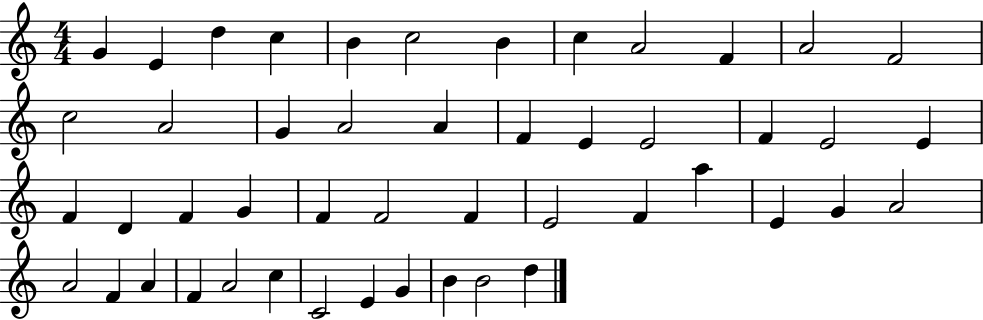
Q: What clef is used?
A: treble